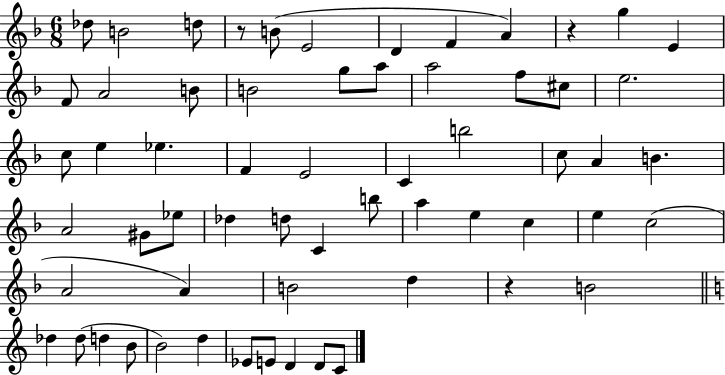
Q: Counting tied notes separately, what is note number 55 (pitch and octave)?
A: E4